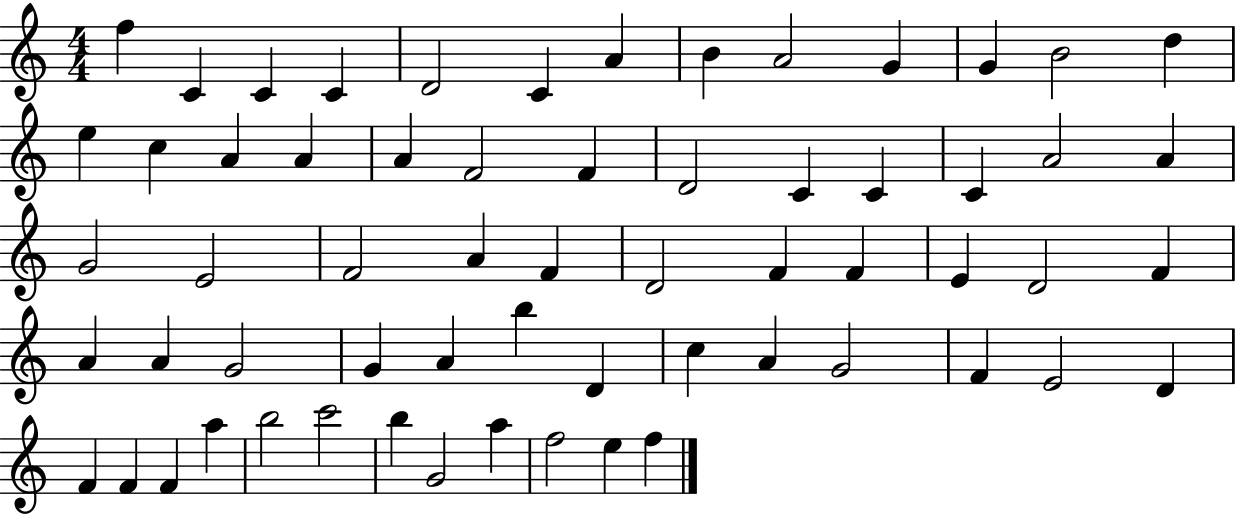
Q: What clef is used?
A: treble